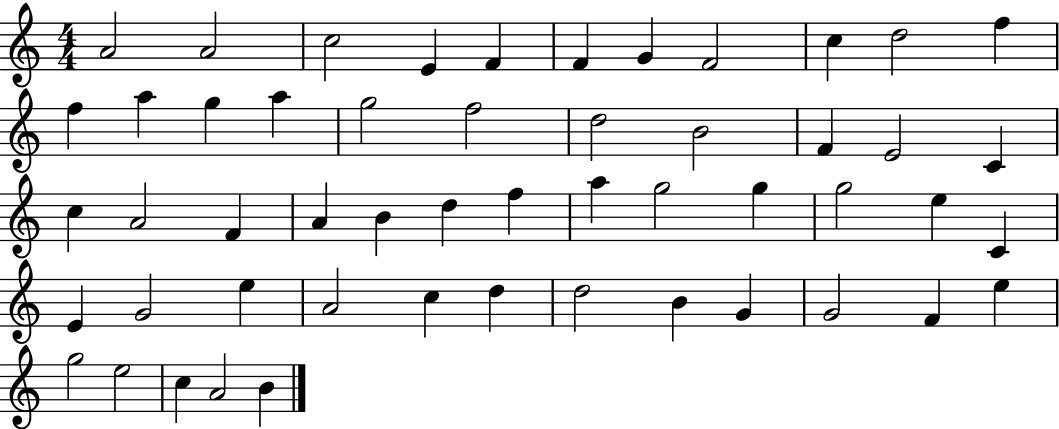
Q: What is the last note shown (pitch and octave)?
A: B4